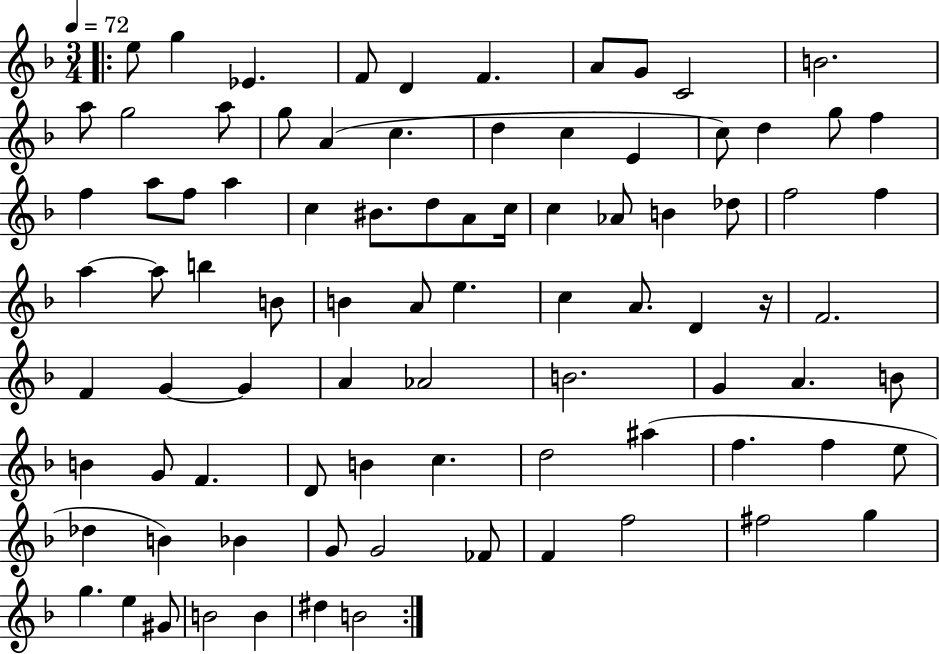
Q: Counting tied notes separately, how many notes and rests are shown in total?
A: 87